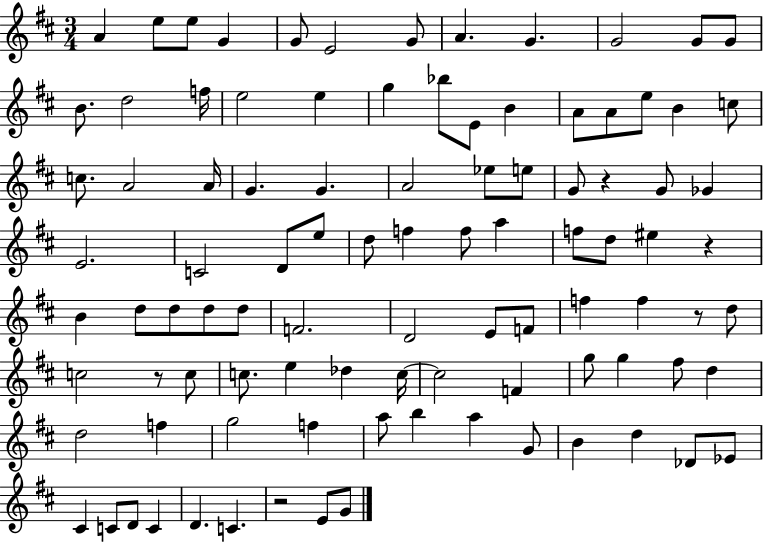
{
  \clef treble
  \numericTimeSignature
  \time 3/4
  \key d \major
  a'4 e''8 e''8 g'4 | g'8 e'2 g'8 | a'4. g'4. | g'2 g'8 g'8 | \break b'8. d''2 f''16 | e''2 e''4 | g''4 bes''8 e'8 b'4 | a'8 a'8 e''8 b'4 c''8 | \break c''8. a'2 a'16 | g'4. g'4. | a'2 ees''8 e''8 | g'8 r4 g'8 ges'4 | \break e'2. | c'2 d'8 e''8 | d''8 f''4 f''8 a''4 | f''8 d''8 eis''4 r4 | \break b'4 d''8 d''8 d''8 d''8 | f'2. | d'2 e'8 f'8 | f''4 f''4 r8 d''8 | \break c''2 r8 c''8 | c''8. e''4 des''4 c''16~ | c''2 f'4 | g''8 g''4 fis''8 d''4 | \break d''2 f''4 | g''2 f''4 | a''8 b''4 a''4 g'8 | b'4 d''4 des'8 ees'8 | \break cis'4 c'8 d'8 c'4 | d'4. c'4. | r2 e'8 g'8 | \bar "|."
}